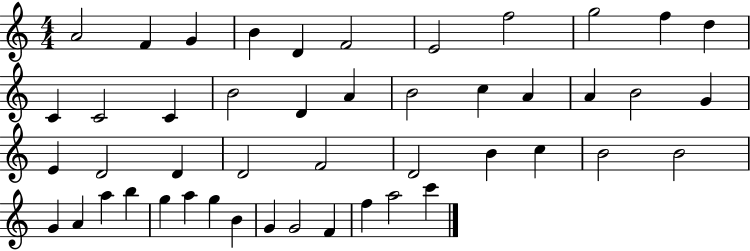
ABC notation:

X:1
T:
M:4/4
L:1/8
K:C
A4 F2 G2 | B2 D2 F4 | E4 f4 | g4 f2 d2 |
C2 C4 C2 | B4 D2 A2 | B4 c2 A2 | A2 B4 G2 |
E2 D4 D2 | D4 F4 | D4 B2 c2 | B4 B4 |
G2 A2 a2 b2 | g2 a2 g2 B2 | G2 G4 F2 | f2 a4 c'2 |]